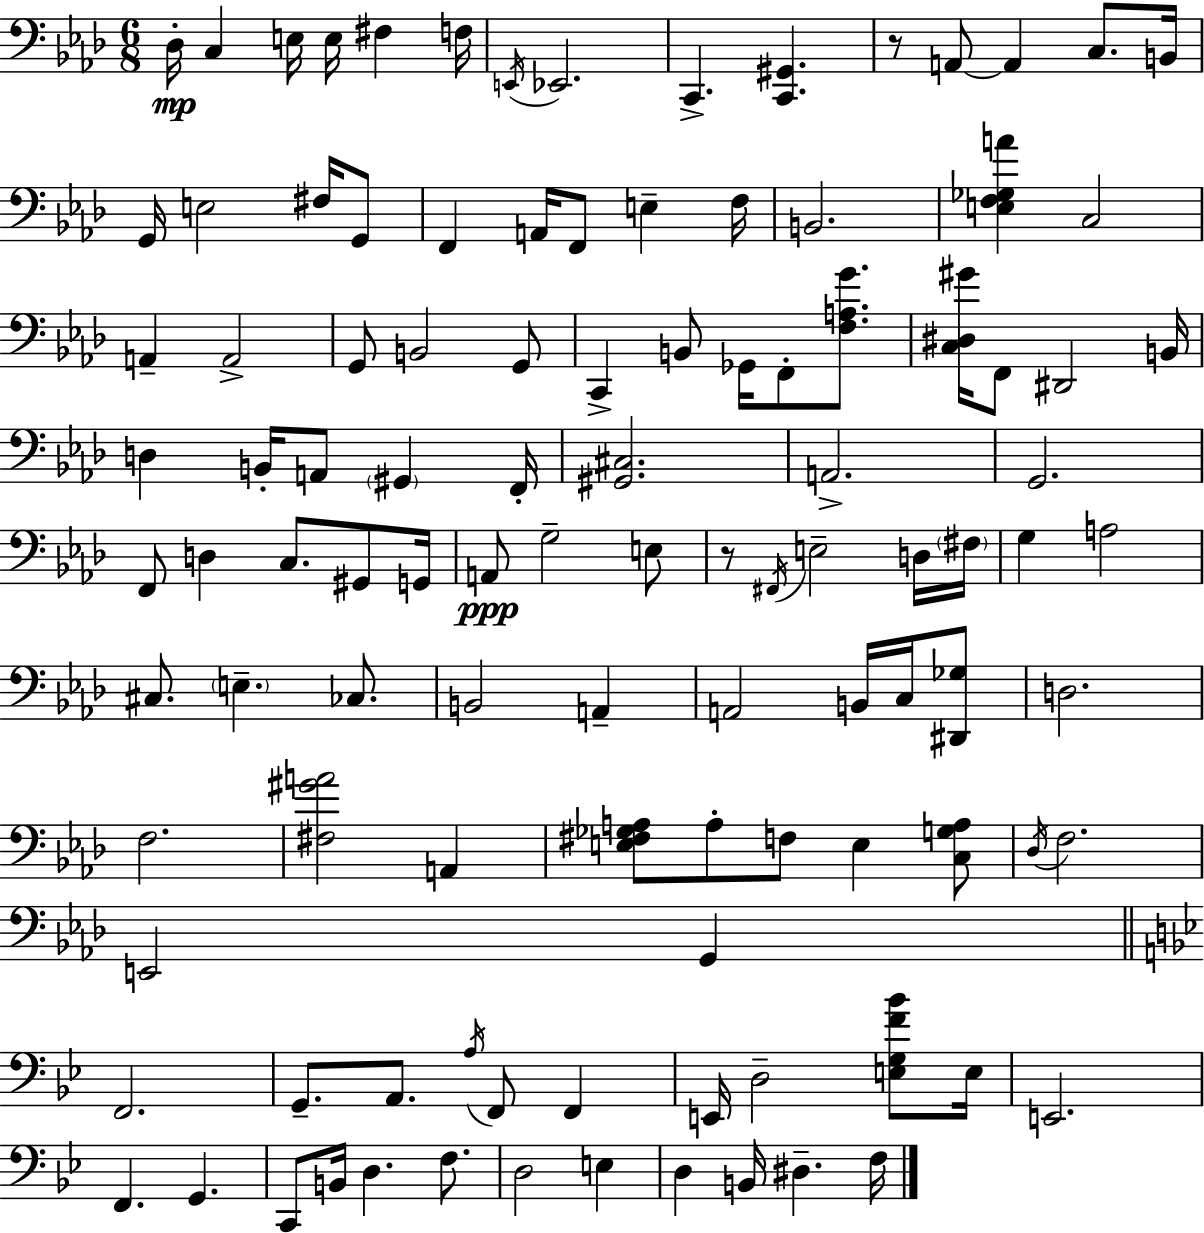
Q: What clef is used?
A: bass